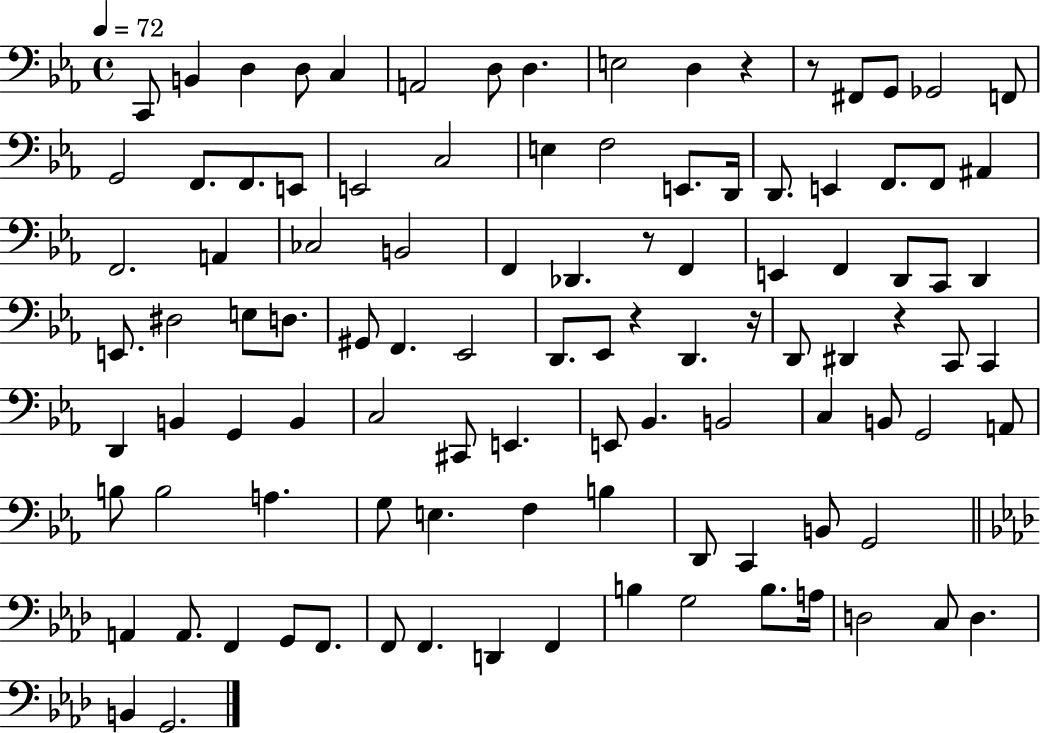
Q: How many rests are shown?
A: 6